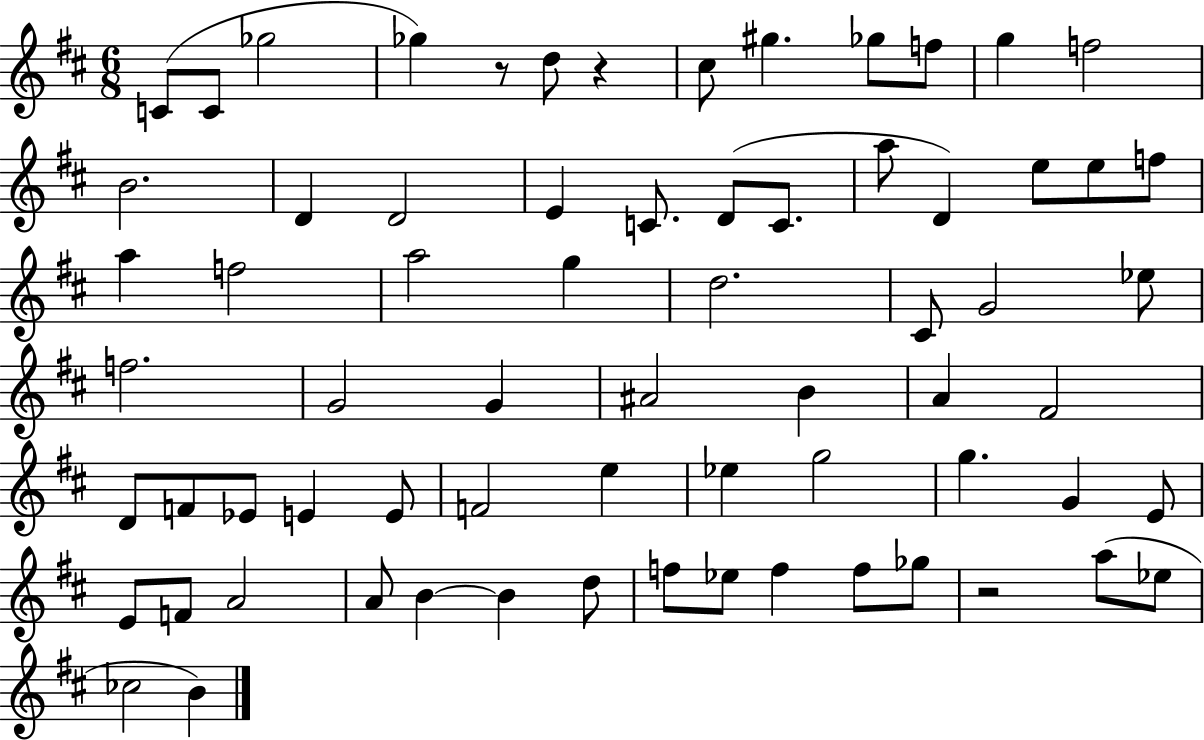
C4/e C4/e Gb5/h Gb5/q R/e D5/e R/q C#5/e G#5/q. Gb5/e F5/e G5/q F5/h B4/h. D4/q D4/h E4/q C4/e. D4/e C4/e. A5/e D4/q E5/e E5/e F5/e A5/q F5/h A5/h G5/q D5/h. C#4/e G4/h Eb5/e F5/h. G4/h G4/q A#4/h B4/q A4/q F#4/h D4/e F4/e Eb4/e E4/q E4/e F4/h E5/q Eb5/q G5/h G5/q. G4/q E4/e E4/e F4/e A4/h A4/e B4/q B4/q D5/e F5/e Eb5/e F5/q F5/e Gb5/e R/h A5/e Eb5/e Cb5/h B4/q